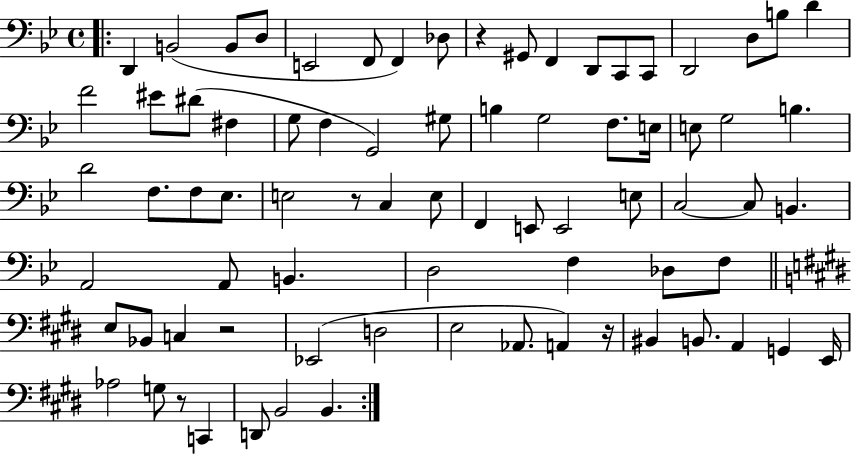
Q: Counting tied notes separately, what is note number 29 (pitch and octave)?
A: E3